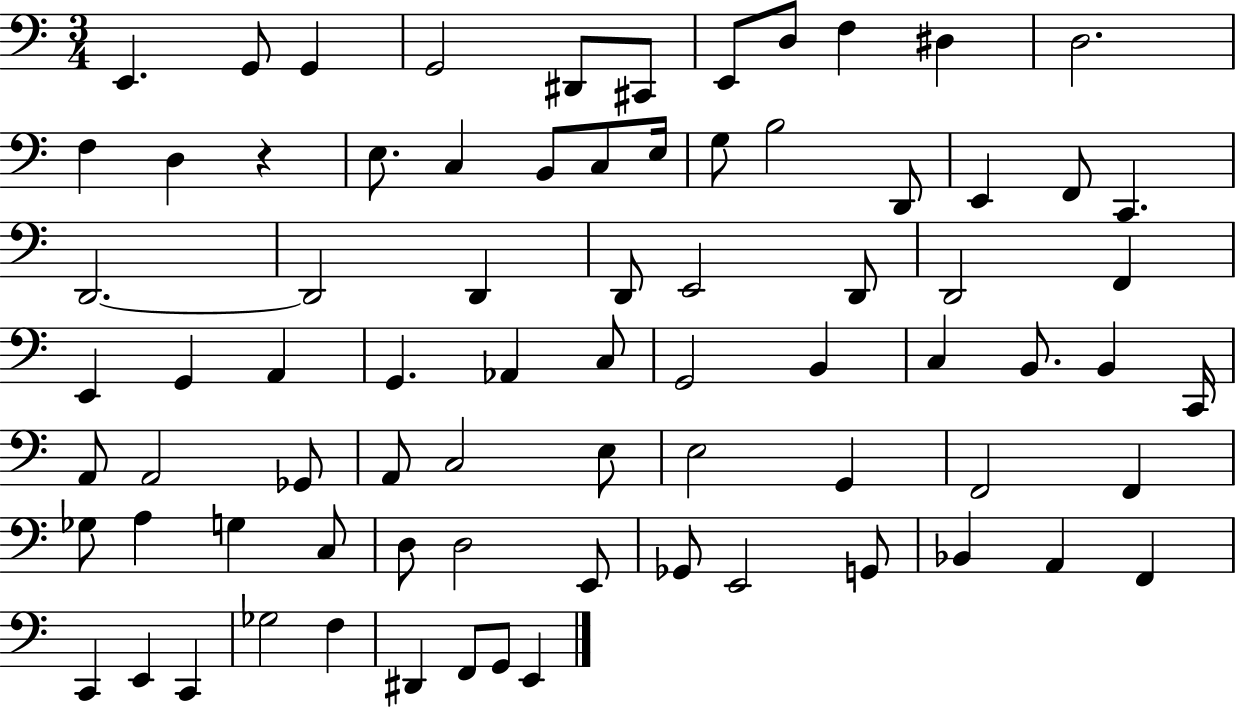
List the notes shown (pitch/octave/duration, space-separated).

E2/q. G2/e G2/q G2/h D#2/e C#2/e E2/e D3/e F3/q D#3/q D3/h. F3/q D3/q R/q E3/e. C3/q B2/e C3/e E3/s G3/e B3/h D2/e E2/q F2/e C2/q. D2/h. D2/h D2/q D2/e E2/h D2/e D2/h F2/q E2/q G2/q A2/q G2/q. Ab2/q C3/e G2/h B2/q C3/q B2/e. B2/q C2/s A2/e A2/h Gb2/e A2/e C3/h E3/e E3/h G2/q F2/h F2/q Gb3/e A3/q G3/q C3/e D3/e D3/h E2/e Gb2/e E2/h G2/e Bb2/q A2/q F2/q C2/q E2/q C2/q Gb3/h F3/q D#2/q F2/e G2/e E2/q